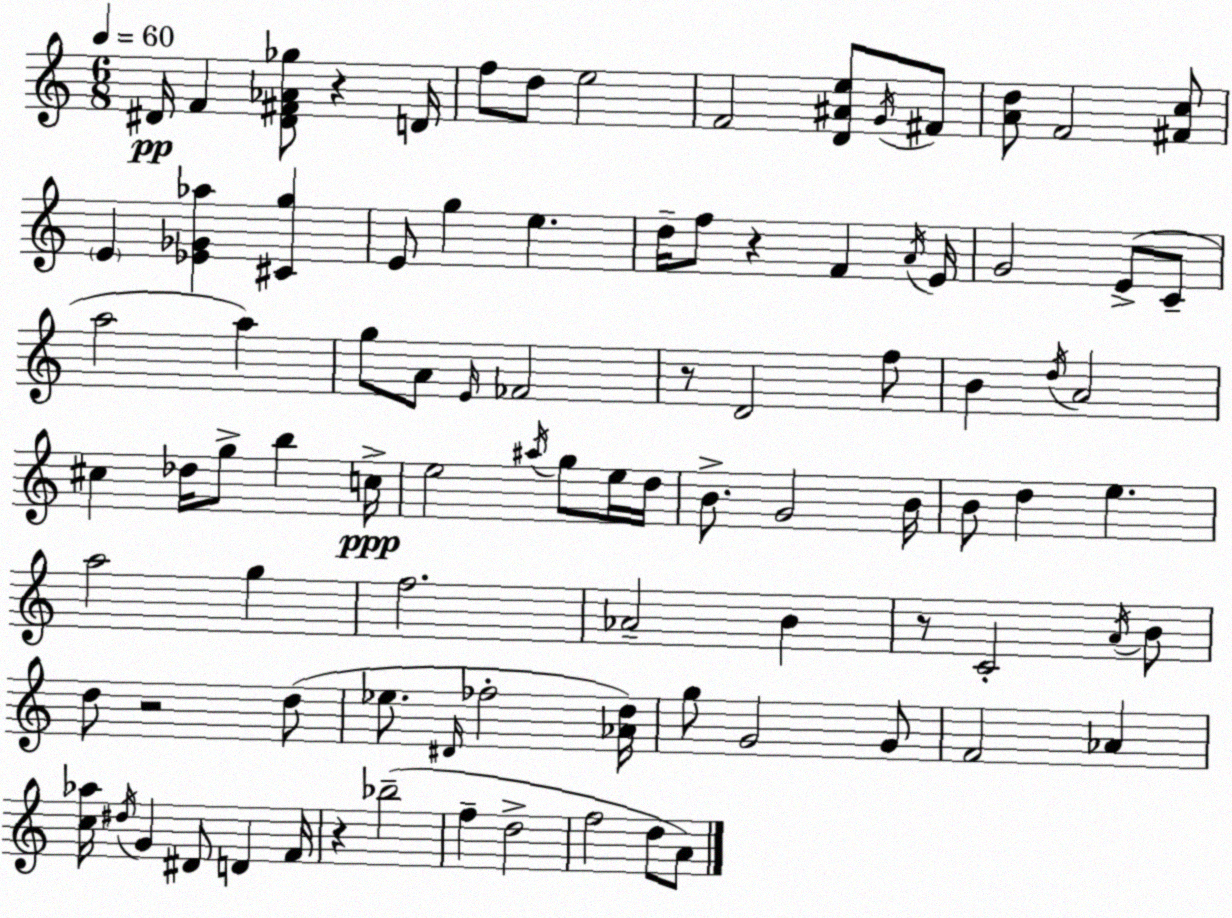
X:1
T:
M:6/8
L:1/8
Q:1/4=60
K:Am
!pp!^D/2 F2 [^D^F_A_g] z2 =D/2 | f d e4 | F4 [D^Ae] {/G/2} ^F | [Ad] F4 [^Fc] |
E2 [_E_G_a]2 [^C=g]2 | E g2 e3 | !tenuto!d/2 f z2 F2 {/A/2} E/2 | G4 (!accent!E !tenuto!C |
a4 a2) | g A {E/2} _F4 | z D4 f | B2 {/d/2} A4 |
^c2 _d/2 !accent!g b2 !ppp!!accent!=c/2 | e4 {/^a/2} g e/2 d/2 | !accent!B3/2 G4 B/2 | B d2 e3 |
a4 g2 | f6 | !tenuto!_A4 B2 | z .C4 {/A/2} B |
d z4 (d | _e3/2 {^D/2} ._f4 [_A=d]/2) | g G4 G | F4 _A2 |
[c_a]/2 {/^d/2} G2 ^D =D2 F/2 | z2 (!tenuto!_b4 | !tenuto!f2 !accent!d4 | f4 d A) |]